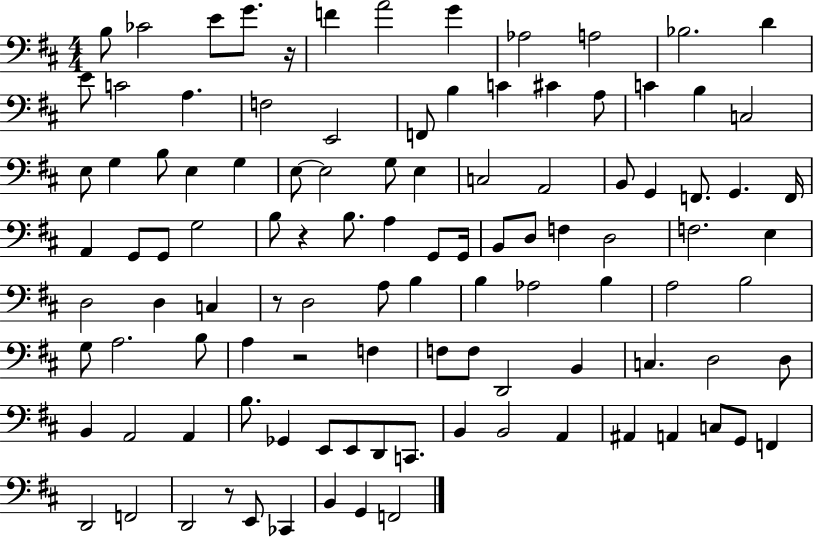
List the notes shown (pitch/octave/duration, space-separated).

B3/e Cb4/h E4/e G4/e. R/s F4/q A4/h G4/q Ab3/h A3/h Bb3/h. D4/q E4/e C4/h A3/q. F3/h E2/h F2/e B3/q C4/q C#4/q A3/e C4/q B3/q C3/h E3/e G3/q B3/e E3/q G3/q E3/e E3/h G3/e E3/q C3/h A2/h B2/e G2/q F2/e. G2/q. F2/s A2/q G2/e G2/e G3/h B3/e R/q B3/e. A3/q G2/e G2/s B2/e D3/e F3/q D3/h F3/h. E3/q D3/h D3/q C3/q R/e D3/h A3/e B3/q B3/q Ab3/h B3/q A3/h B3/h G3/e A3/h. B3/e A3/q R/h F3/q F3/e F3/e D2/h B2/q C3/q. D3/h D3/e B2/q A2/h A2/q B3/e. Gb2/q E2/e E2/e D2/e C2/e. B2/q B2/h A2/q A#2/q A2/q C3/e G2/e F2/q D2/h F2/h D2/h R/e E2/e Cb2/q B2/q G2/q F2/h